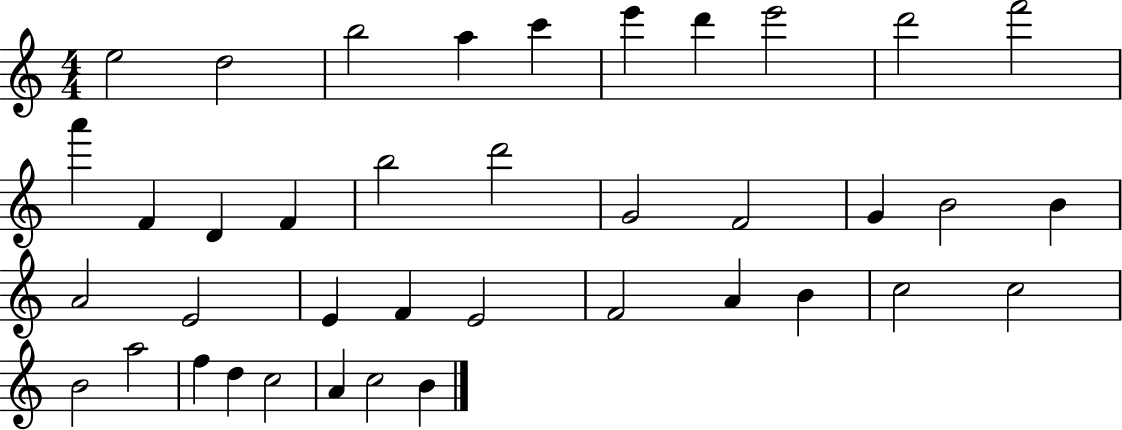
X:1
T:
M:4/4
L:1/8
K:C
e4 d4 | b4 a2 c'2 | e'2 d'2 e'4 | d'4 f'4 |
a'2 F2 D2 F2 | b4 d'4 | G4 F4 | G2 B4 B2 |
A4 E4 | E2 F2 E4 | F4 A2 B2 | c4 c4 |
B4 a4 | f2 d2 c4 | A2 c4 B2 |]